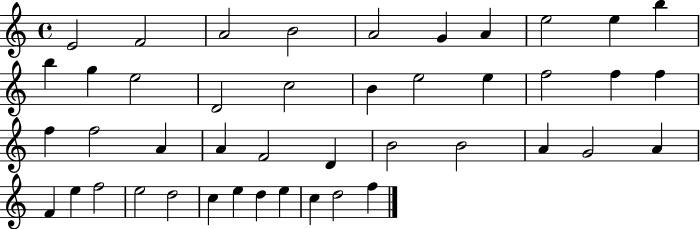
{
  \clef treble
  \time 4/4
  \defaultTimeSignature
  \key c \major
  e'2 f'2 | a'2 b'2 | a'2 g'4 a'4 | e''2 e''4 b''4 | \break b''4 g''4 e''2 | d'2 c''2 | b'4 e''2 e''4 | f''2 f''4 f''4 | \break f''4 f''2 a'4 | a'4 f'2 d'4 | b'2 b'2 | a'4 g'2 a'4 | \break f'4 e''4 f''2 | e''2 d''2 | c''4 e''4 d''4 e''4 | c''4 d''2 f''4 | \break \bar "|."
}